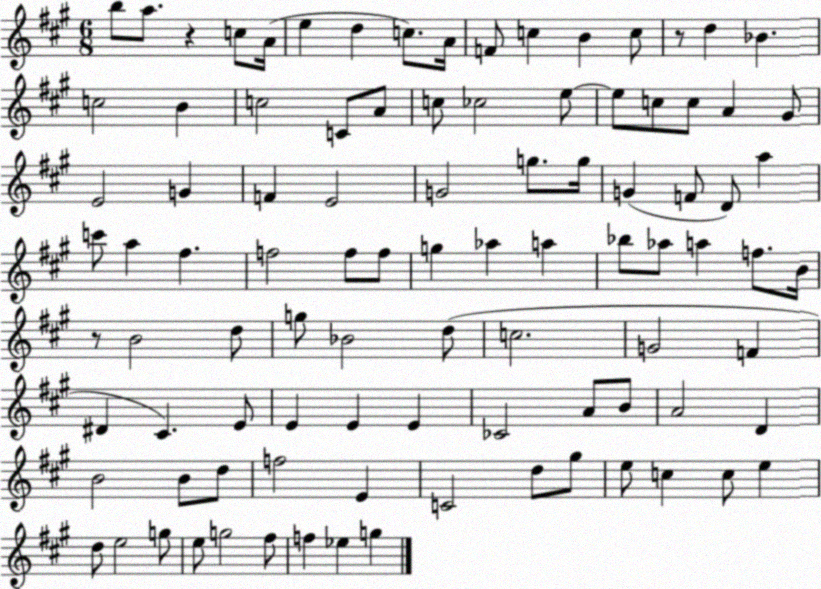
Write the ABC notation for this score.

X:1
T:
M:6/8
L:1/8
K:A
b a3/2 z2 =c (A/2 | e2 d2 =c3/2) A/2 | =F =c2 B2 =c | z d2 _B3 |
=c4 B2 | =c4 =C A | =c _c4 e- | e =c =c A2 G |
E4 =G2 | =F2 E4 | =G4 =g3/2 =g/2 | (=G2 =F D) a2 |
=c' a2 f3 | =f4 =f =f | =g2 _a2 =a2 | _b _a =a2 =f3/2 =B/2 |
z B4 d | =g _B4 (d | =c6 | =G4 =F2 |
^D2 C3) E | E2 E2 E2 | _C4 A B | A4 D2 |
B4 B d | =f4 E2 | =C4 d g | e =c2 =c e2 |
d e4 =g | e =g4 f | =f2 _e2 =g2 |]